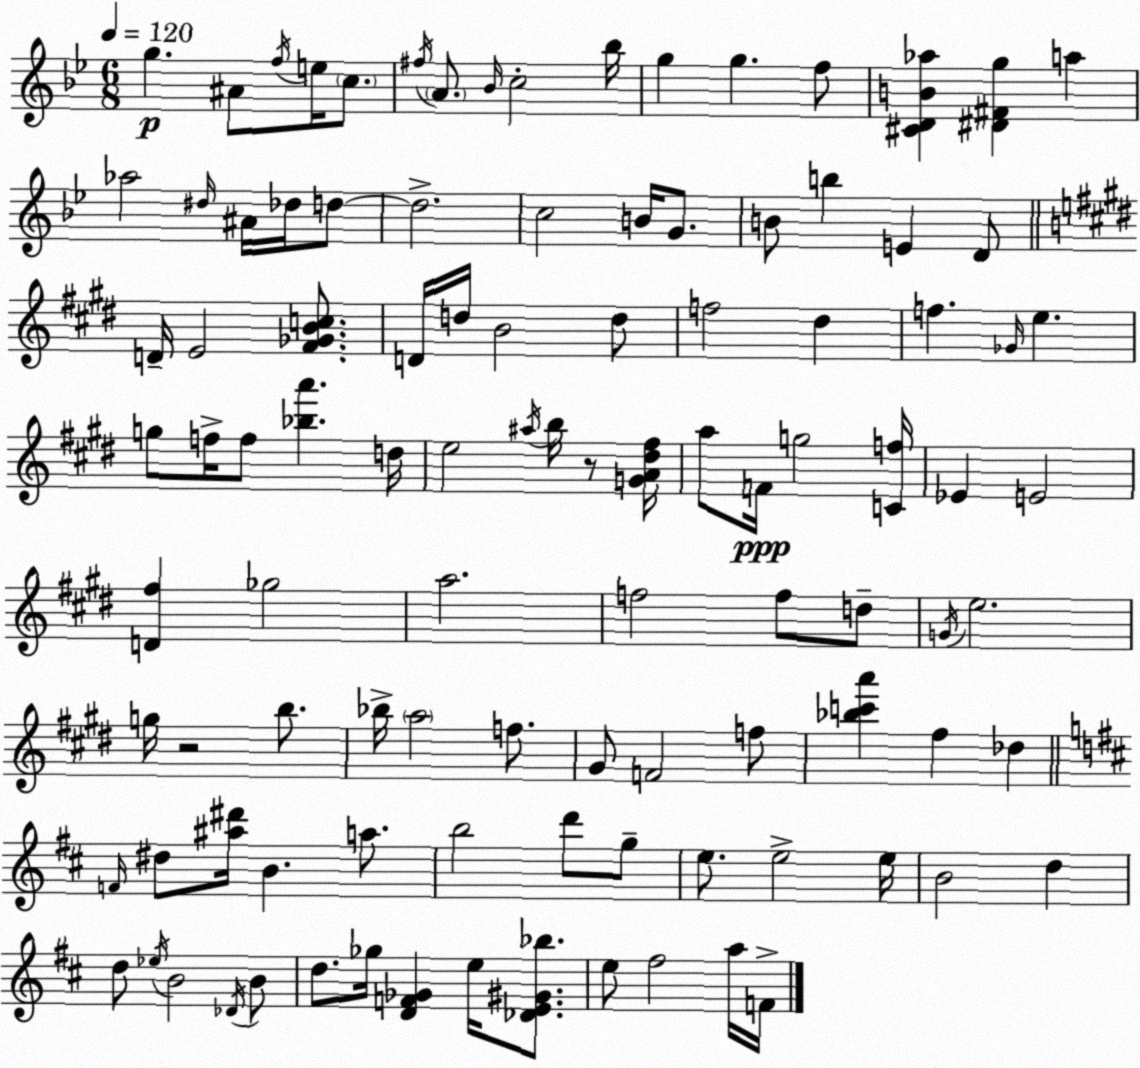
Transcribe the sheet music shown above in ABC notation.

X:1
T:
M:6/8
L:1/8
Q:1/4=120
K:Gm
!p!g3 ^A {/f/2} =e/2 c3/2 | {/^f/2} A3/2 {B/2} .c4 b/2 | g2 g3 f | [^CD=B_a]2 [^D^Fg]2 =a2 |
_a4 {^d/2} ^A/2 _d/2 =d- | !accent!d6 | c4 =B/2 G3/2 | =B =b2 =E2 D ||
K:E
!tenuto!=D/2 E4 [F_GB=c]3/2 | =D/2 =d/2 B4 =d | =f4 d2 | =f3 {_G/2} e3 |
=g !accent!=f/2 =f [_ba']3 =d/2 | e4 {/^a/2} b/2 z [=G=Adf]/2 | a !ppp!=F/2 =g4 [=C=f]/2 | _E2 =E4 |
[=Df]2 _g4 | a6 | =f4 =f !tenuto!=d | {/=G/2} e6 |
=g/2 z4 b3/2 | !accent!_b/2 a4 =f3/2 | G =F4 =f | [_b=c'a']2 f2 _d2 ||
K:D
{=F/2} ^d [^a^d']/2 B3 =a3/2 | b4 d' !tenuto!g | e3/2 !accent!e4 e/2 | B4 d2 |
d {/_e/2} B4 {/_D/2} B | d3/2 _g/2 [D=F_G]2 e/2 [_DE^G_b]3/2 | e f4 a/2 !accent!=F/2 |]